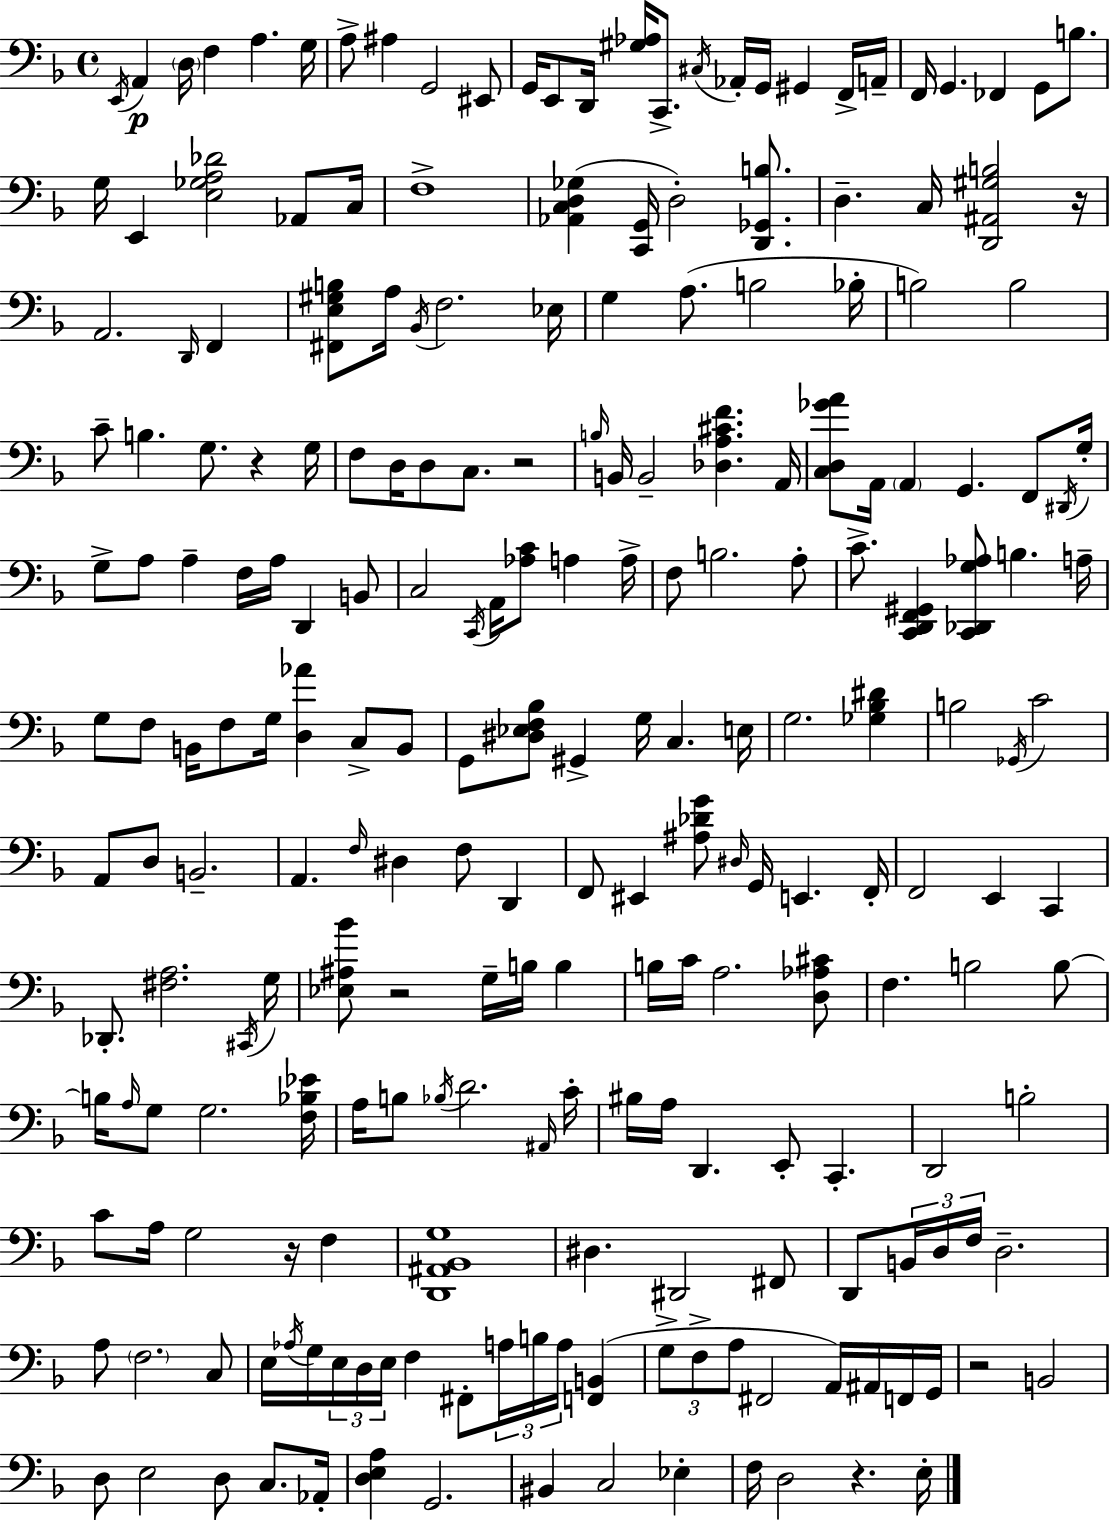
{
  \clef bass
  \time 4/4
  \defaultTimeSignature
  \key f \major
  \acciaccatura { e,16 }\p a,4 \parenthesize d16 f4 a4. g16 | a8-> ais4 g,2 eis,8 | g,16 e,8 d,16 <gis aes>16 c,8.-> \acciaccatura { cis16 } aes,16-. g,16 gis,4 f,16-> a,16-- | f,16 g,4. fes,4 g,8 b8. | \break g16 e,4 <e ges a des'>2 aes,8 c16 | f1-> | <aes, c d ges>4( <c, g,>16 d2-.) <d, ges, b>8. | d4.-- c16 <d, ais, gis b>2 r16 | \break a,2. \grace { d,16 } f,4 | <fis, e gis b>8 a16 \acciaccatura { bes,16 } f2. ees16 | g4 a8.( b2 bes16-. | b2) b2 | \break c'8-- b4. g8. r4 g16 | f8 d16 d8 c8. r2 | \grace { b16 } b,16 b,2-- <des a cis' f'>4. a,16 | <c d ges' a'>8 a,16 \parenthesize a,4 g,4. f,8 \acciaccatura { dis,16 } g16-. | \break g8-> a8 a4-- f16 a16 d,4 b,8 | c2 \acciaccatura { c,16 } a,16 <aes c'>8 a4 a16-> | f8 b2. a8-. | c'8.-> <c, d, f, gis,>4 <c, des, g aes>8 b4. a16-- | \break g8 f8 b,16 f8 g16 <d aes'>4 c8-> b,8 | g,8 <dis ees f bes>8 gis,4-> g16 c4. e16 | g2. <ges bes dis'>4 | b2 \acciaccatura { ges,16 } c'2 | \break a,8 d8 b,2.-- | a,4. \grace { f16 } dis4 f8 d,4 | f,8 eis,4 <ais des' g'>8 \grace { dis16 } g,16 e,4. f,16-. | f,2 e,4 c,4 | \break des,8.-. <fis a>2. \acciaccatura { cis,16 } g16 | <ees ais bes'>8 r2 g16-- b16 b4 | b16 c'16 a2. <d aes cis'>8 | f4. b2 b8~ | \break b16 \grace { a16 } g8 g2. <f bes ees'>16 | a16 b8 \acciaccatura { bes16 } d'2. \grace { ais,16 } c'16-. | bis16 a16 d,4. e,8-. c,4.-. | d,2 b2-. | \break c'8 a16 g2 r16 f4 | <d, ais, bes, g>1 | dis4. dis,2 fis,8 | d,8 \tuplet 3/2 { b,16 d16 f16 } d2.-- | \break a8 \parenthesize f2. c8 | e16 \acciaccatura { aes16 } g16 \tuplet 3/2 { e16 d16 e16 } f4 fis,8-. \tuplet 3/2 { a16 b16 a16 } <f, b,>4( | \tuplet 3/2 { g8-> f8-> a8 } fis,2 a,16) ais,16 f,16 g,16 | r2 b,2 | \break d8 e2 d8 c8. aes,16-. | <d e a>4 g,2. | bis,4 c2 ees4-. | f16 d2 r4. e16-. | \break \bar "|."
}